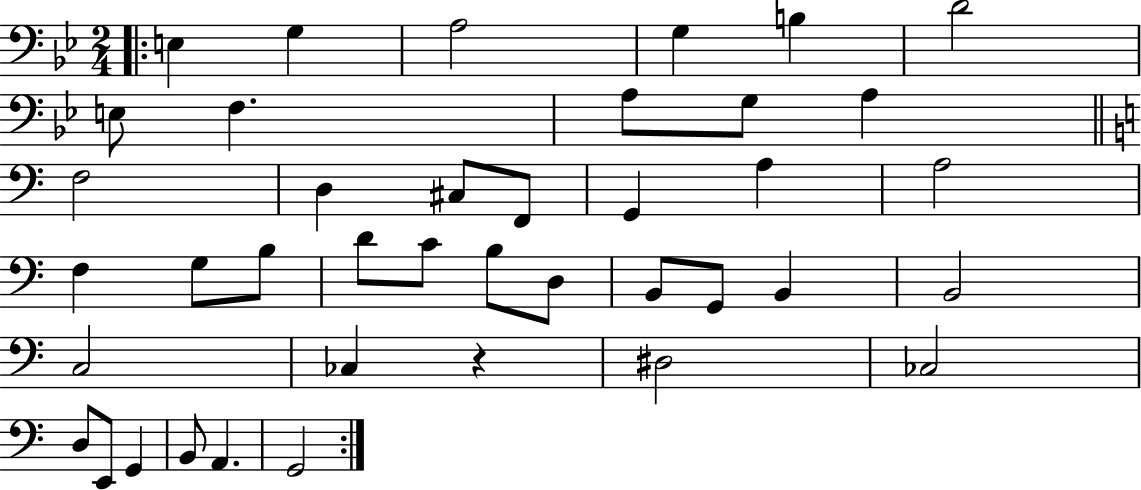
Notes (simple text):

E3/q G3/q A3/h G3/q B3/q D4/h E3/e F3/q. A3/e G3/e A3/q F3/h D3/q C#3/e F2/e G2/q A3/q A3/h F3/q G3/e B3/e D4/e C4/e B3/e D3/e B2/e G2/e B2/q B2/h C3/h Cb3/q R/q D#3/h Cb3/h D3/e E2/e G2/q B2/e A2/q. G2/h